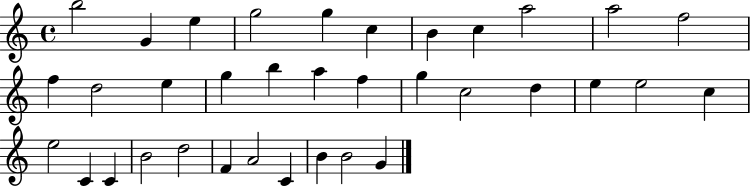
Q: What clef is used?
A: treble